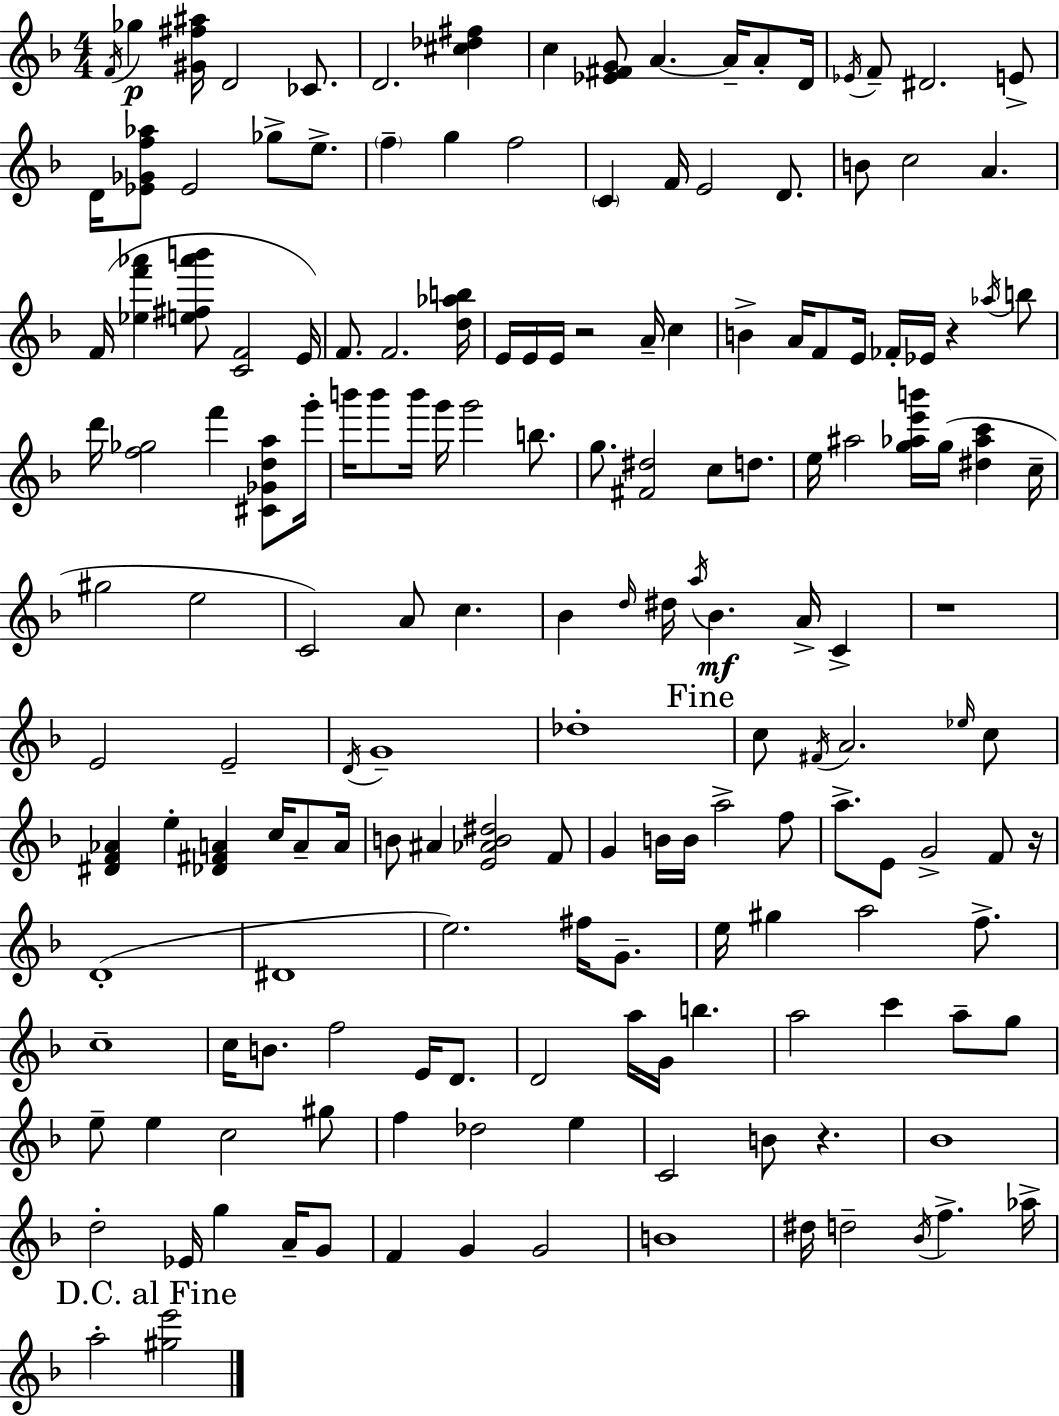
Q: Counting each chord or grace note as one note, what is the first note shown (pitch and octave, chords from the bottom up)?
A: F4